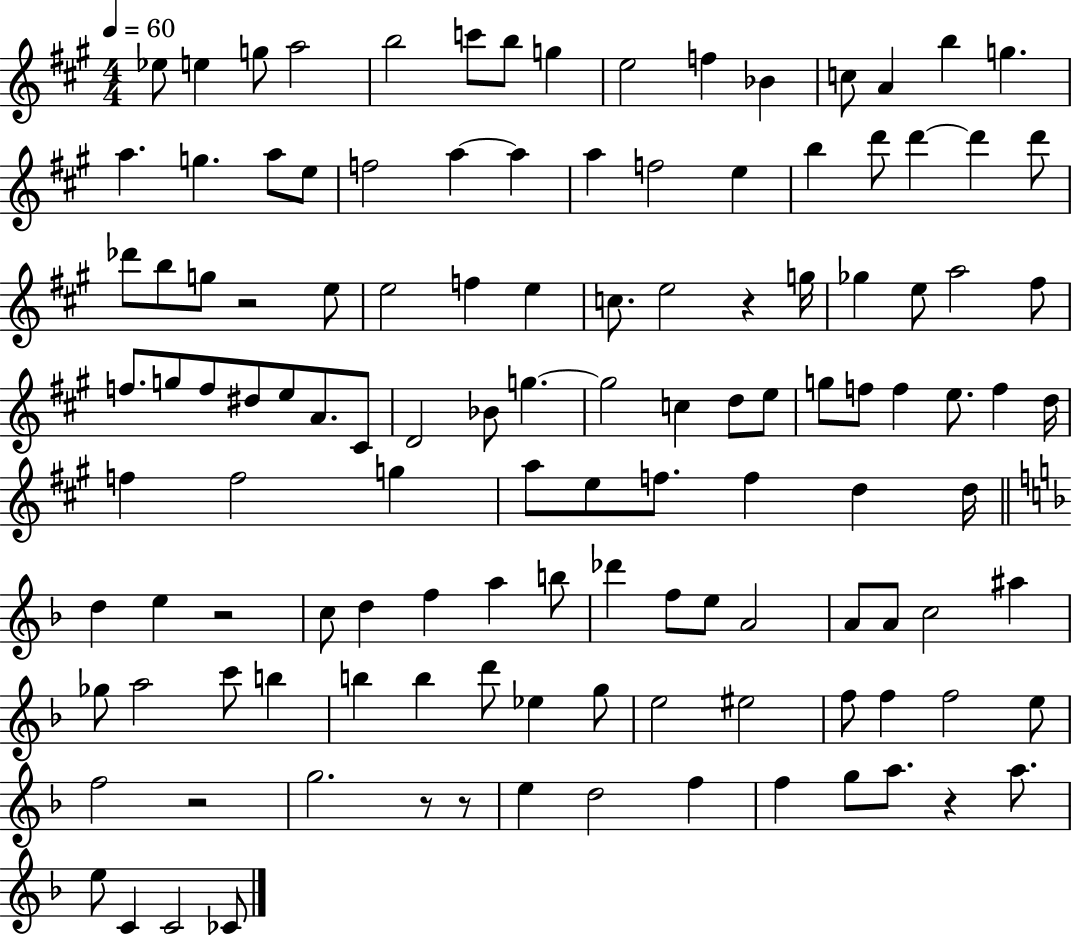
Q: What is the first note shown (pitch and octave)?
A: Eb5